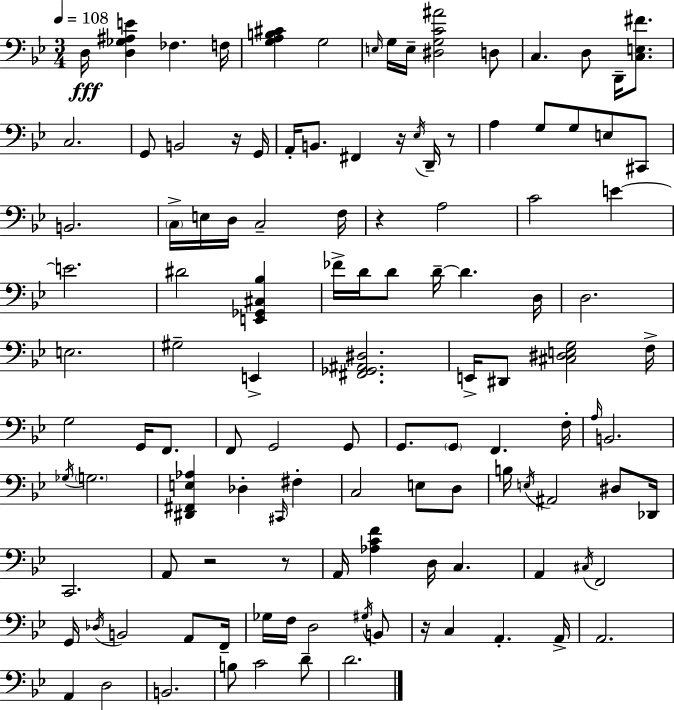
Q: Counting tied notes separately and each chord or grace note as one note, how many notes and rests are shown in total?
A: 119